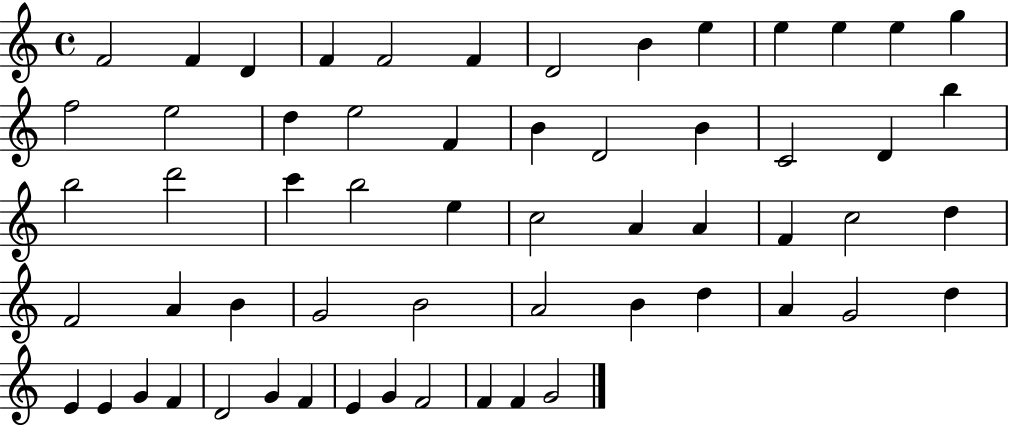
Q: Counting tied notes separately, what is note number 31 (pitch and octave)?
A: A4